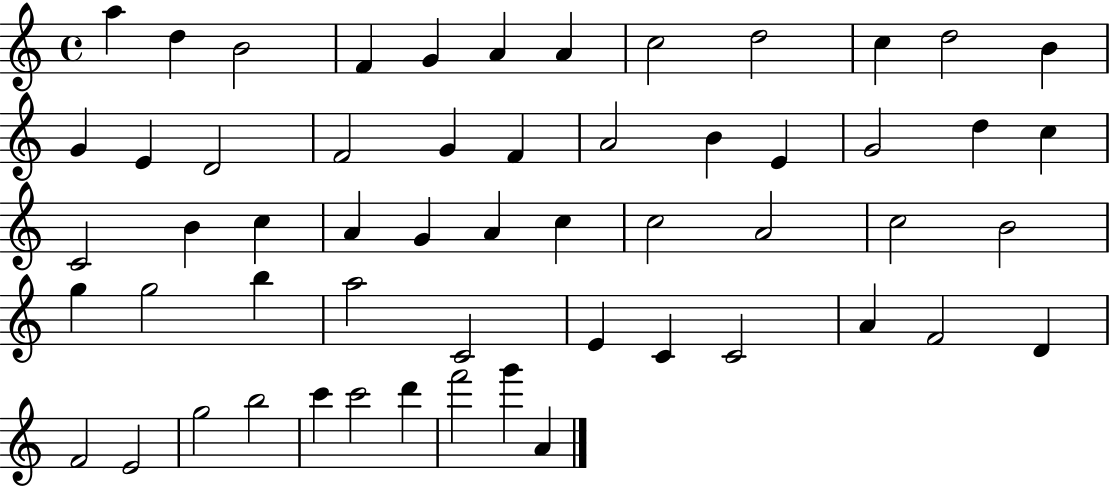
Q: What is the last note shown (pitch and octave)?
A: A4